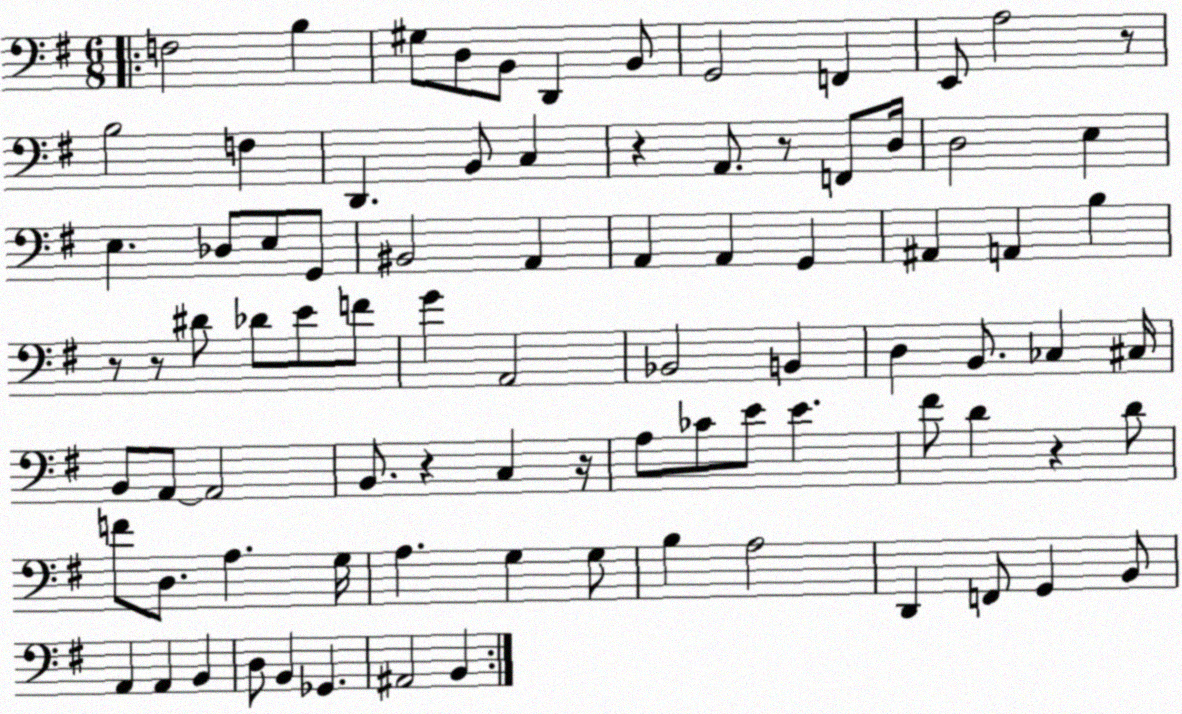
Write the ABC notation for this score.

X:1
T:
M:6/8
L:1/8
K:G clef=bass
|: =F,4 B,2 | ^G, D, B,, D,,2 B,, | G,,4 =F,,2 | E,, A,4 z |
B,4 =F,2 | D,,3 B,, C,2 | z2 A,,3/2 z =F,, D,/2 | D,4 E,2 |
E,3 _D, E, G,, | ^B,,4 A,,2 | A,,2 A,,2 G,,2 | ^A,,2 =A,,2 B,2 |
z z ^D _D E =F | G2 A,,4 | _B,,4 =B,,2 | D,2 B,,3/2 _C,2 ^C,/2 |
B,, A,,- A,,4 | B,,3/2 z2 C,2 z/2 | A, _C E E3 | F D2 z2 D |
=F D,3/2 A,3 G,/2 | A,3 G,2 G, | B,2 A,4 | D,,2 =F,, G,,2 B,, |
A,,2 A,,2 B,,2 | D, B,,2 _G,,3 | ^A,,4 B,,2 :|